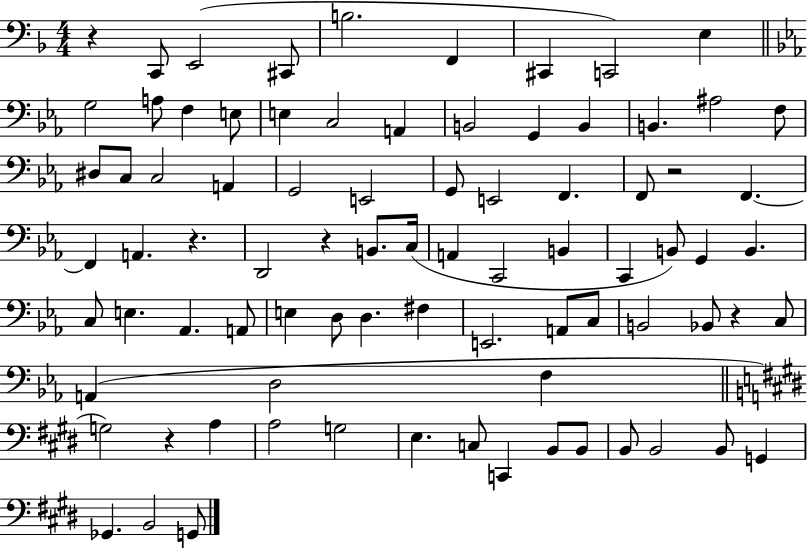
R/q C2/e E2/h C#2/e B3/h. F2/q C#2/q C2/h E3/q G3/h A3/e F3/q E3/e E3/q C3/h A2/q B2/h G2/q B2/q B2/q. A#3/h F3/e D#3/e C3/e C3/h A2/q G2/h E2/h G2/e E2/h F2/q. F2/e R/h F2/q. F2/q A2/q. R/q. D2/h R/q B2/e. C3/s A2/q C2/h B2/q C2/q B2/e G2/q B2/q. C3/e E3/q. Ab2/q. A2/e E3/q D3/e D3/q. F#3/q E2/h. A2/e C3/e B2/h Bb2/e R/q C3/e A2/q D3/h F3/q G3/h R/q A3/q A3/h G3/h E3/q. C3/e C2/q B2/e B2/e B2/e B2/h B2/e G2/q Gb2/q. B2/h G2/e